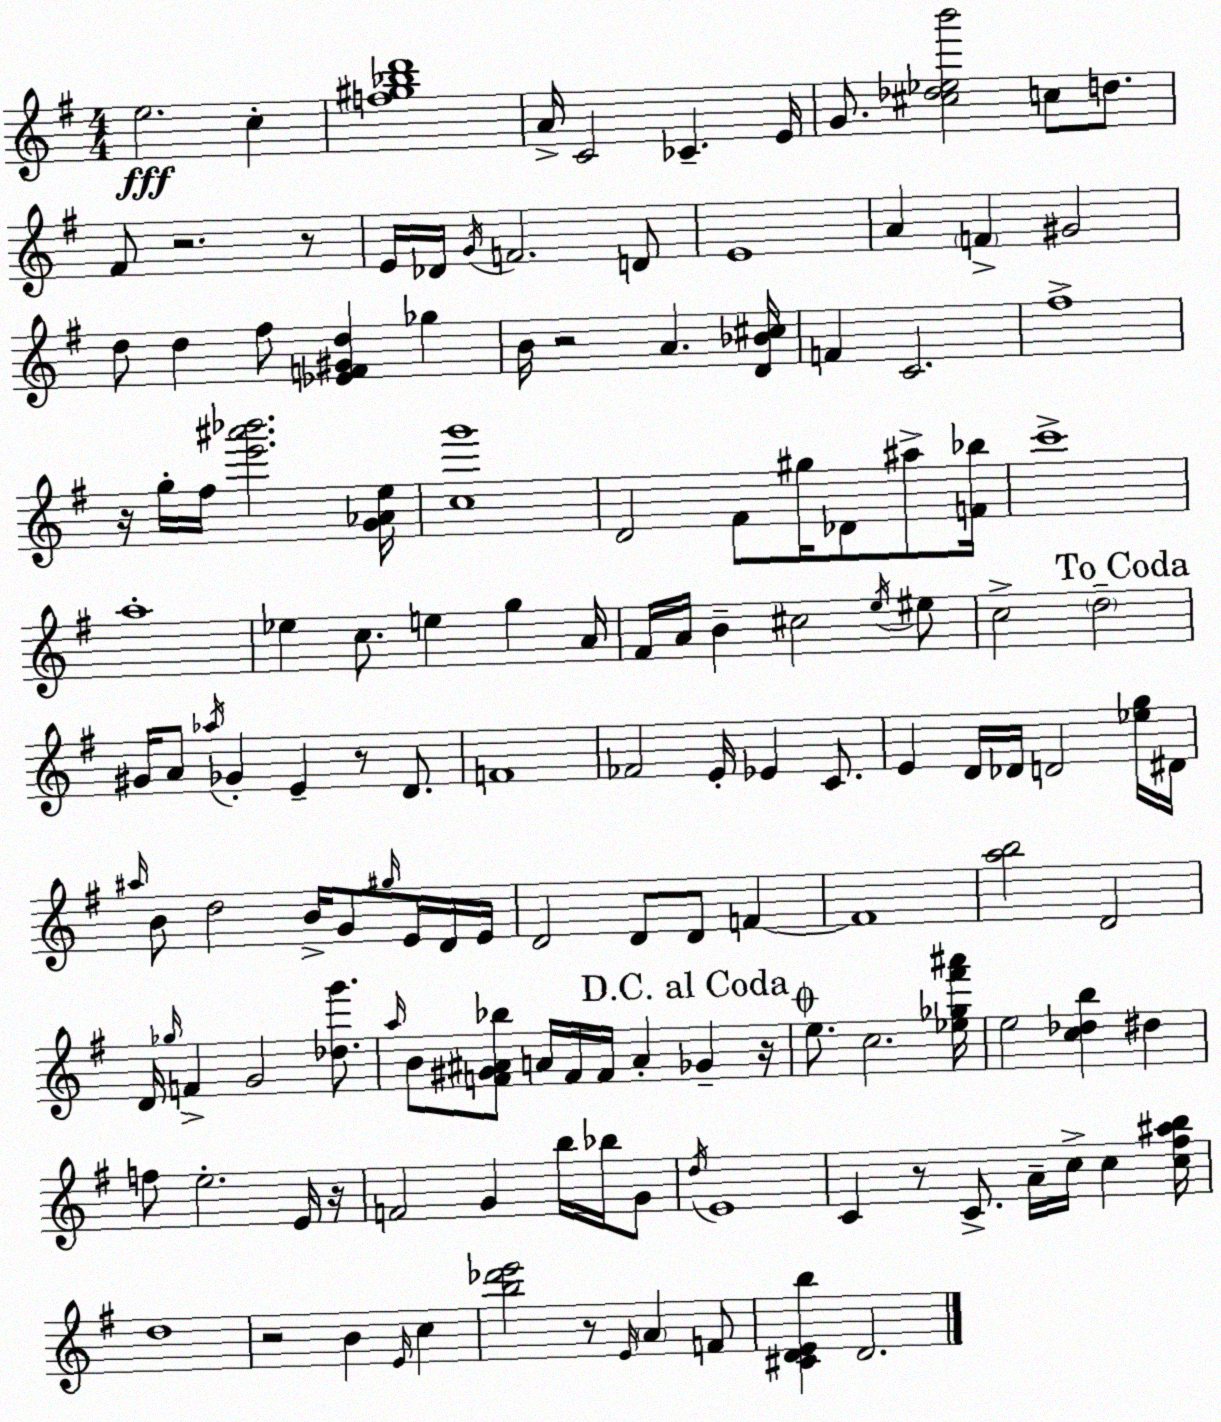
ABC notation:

X:1
T:
M:4/4
L:1/8
K:G
!fff!e6 .c2 | [=f^g_bd']8 | !accent!A/2 C4 !tenuto!_C3 E/2 | G3/2 [^c_d_eb']4 =c =d3/2 |
F z6 z | E/2 _D/2 {/G/2} =F6 =D | E8 | A2 !accent!=F2 ^G4 |
d d2 f [_E=F^Gd]2 _g2 | B/2 z4 A3 [D_B^c]/2 | =F2 C6 | !accent!f8 |
z/2 .g/2 f/2 [e'^a'_b']6 [G_Ae]/2 | [cg']8 | D4 F ^g/2 _D !accent!^a [=F_b]/2 | !accent!c'8 |
.a8 | _e2 c3/2 =e2 g2 A/2 | F/2 A/2 !tenuto!B2 ^c4 {/e/2} ^e | !accent!c4 !tenuto!d4 "^To Coda"|
^G/2 A {/_a/2} ._G2 !tenuto!E2 z D3/2 | =F8 | _F4 .E/2 _E2 C3/2 | E2 D/2 _D/2 =D4 [_eg]/2 ^D/2 |
{^a/2} B d4 !accent!B/2 G {^g/2} E/2 D/2 E/2 | D4 D D =F2- | =F8 | [ab]4 D4 |
D/2 {_g/2} !accent!=F2 =G4 [_d=g']3/2 | {a/2} B [=F^G^A_b] =A/2 =F/2 =F/2 .=A2 !tenuto!_G2 z/2 "^D.C. al Coda"| !coda!e3/2 c6 [_e_gf'^a']/2 | e4 [c_db]2 ^d2 |
=f .e6 E/2 z/2 | =F4 G2 b/2 _b/2 G | {/d/2} E8 | C2 z !accent!C3/2 !tenuto!A/2 !accent!c/2 c2 [cf^ab]/2 |
d8 | z4 B2 {E/2} c2 | [b_d'e']4 z {E/2} A2 =F | [^CDEb]2 D6 |]